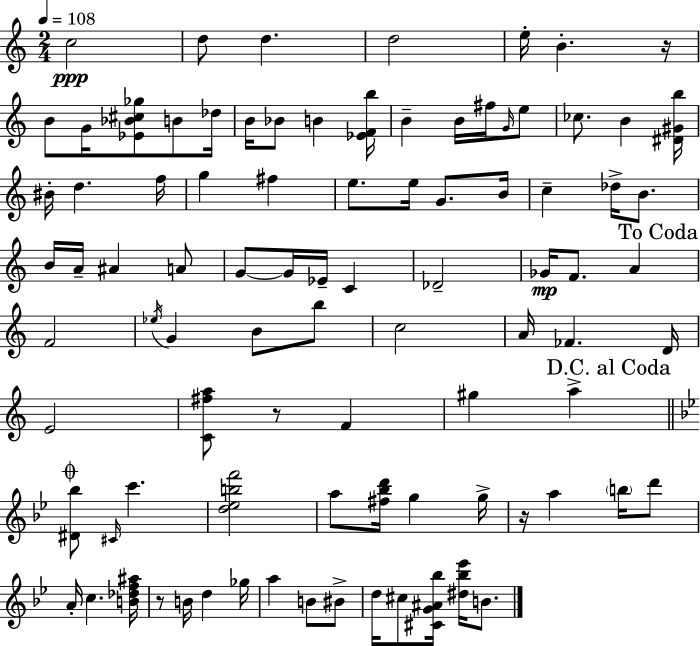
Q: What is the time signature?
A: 2/4